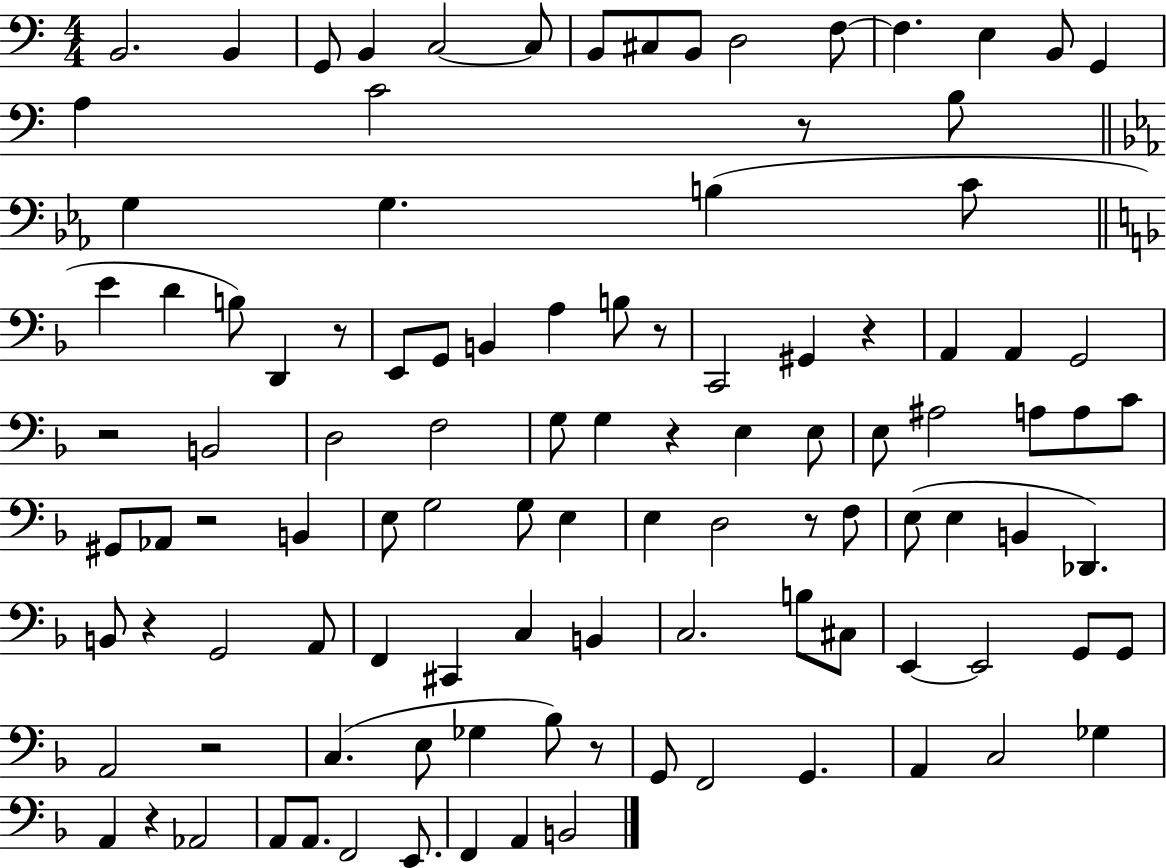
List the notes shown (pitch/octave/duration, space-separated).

B2/h. B2/q G2/e B2/q C3/h C3/e B2/e C#3/e B2/e D3/h F3/e F3/q. E3/q B2/e G2/q A3/q C4/h R/e B3/e G3/q G3/q. B3/q C4/e E4/q D4/q B3/e D2/q R/e E2/e G2/e B2/q A3/q B3/e R/e C2/h G#2/q R/q A2/q A2/q G2/h R/h B2/h D3/h F3/h G3/e G3/q R/q E3/q E3/e E3/e A#3/h A3/e A3/e C4/e G#2/e Ab2/e R/h B2/q E3/e G3/h G3/e E3/q E3/q D3/h R/e F3/e E3/e E3/q B2/q Db2/q. B2/e R/q G2/h A2/e F2/q C#2/q C3/q B2/q C3/h. B3/e C#3/e E2/q E2/h G2/e G2/e A2/h R/h C3/q. E3/e Gb3/q Bb3/e R/e G2/e F2/h G2/q. A2/q C3/h Gb3/q A2/q R/q Ab2/h A2/e A2/e. F2/h E2/e. F2/q A2/q B2/h